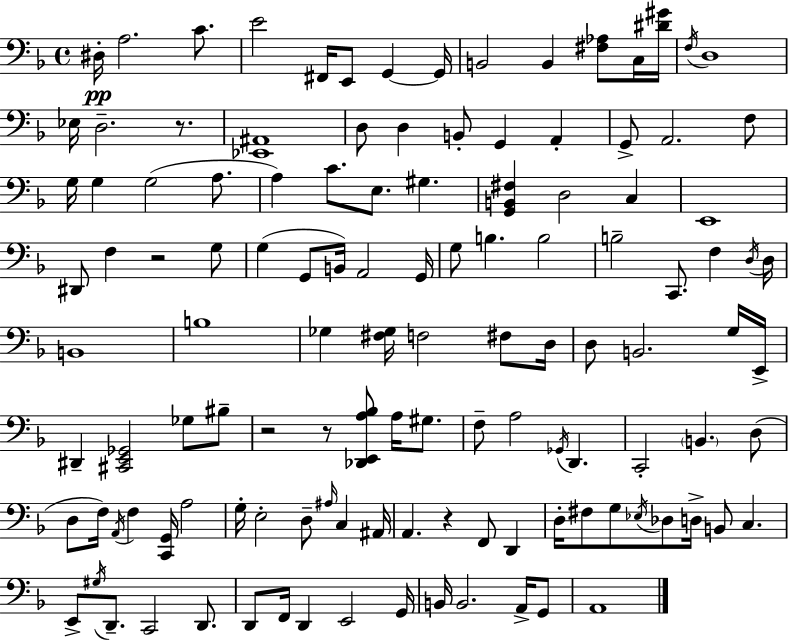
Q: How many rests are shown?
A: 5